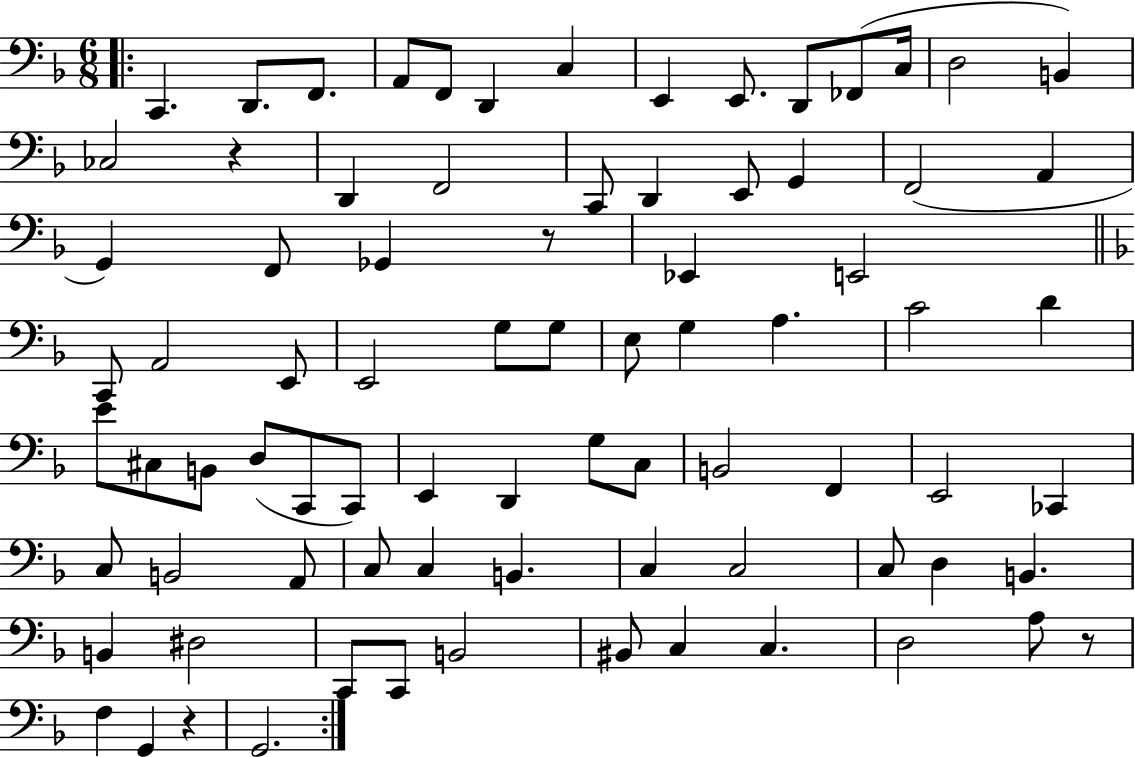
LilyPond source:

{
  \clef bass
  \numericTimeSignature
  \time 6/8
  \key f \major
  \repeat volta 2 { \bar ".|:" c,4. d,8. f,8. | a,8 f,8 d,4 c4 | e,4 e,8. d,8 fes,8( c16 | d2 b,4) | \break ces2 r4 | d,4 f,2 | c,8 d,4 e,8 g,4 | f,2( a,4 | \break g,4) f,8 ges,4 r8 | ees,4 e,2 | \bar "||" \break \key f \major c,8 a,2 e,8 | e,2 g8 g8 | e8 g4 a4. | c'2 d'4 | \break e'8 cis8 b,8 d8( c,8 c,8) | e,4 d,4 g8 c8 | b,2 f,4 | e,2 ces,4 | \break c8 b,2 a,8 | c8 c4 b,4. | c4 c2 | c8 d4 b,4. | \break b,4 dis2 | c,8 c,8 b,2 | bis,8 c4 c4. | d2 a8 r8 | \break f4 g,4 r4 | g,2. | }
}